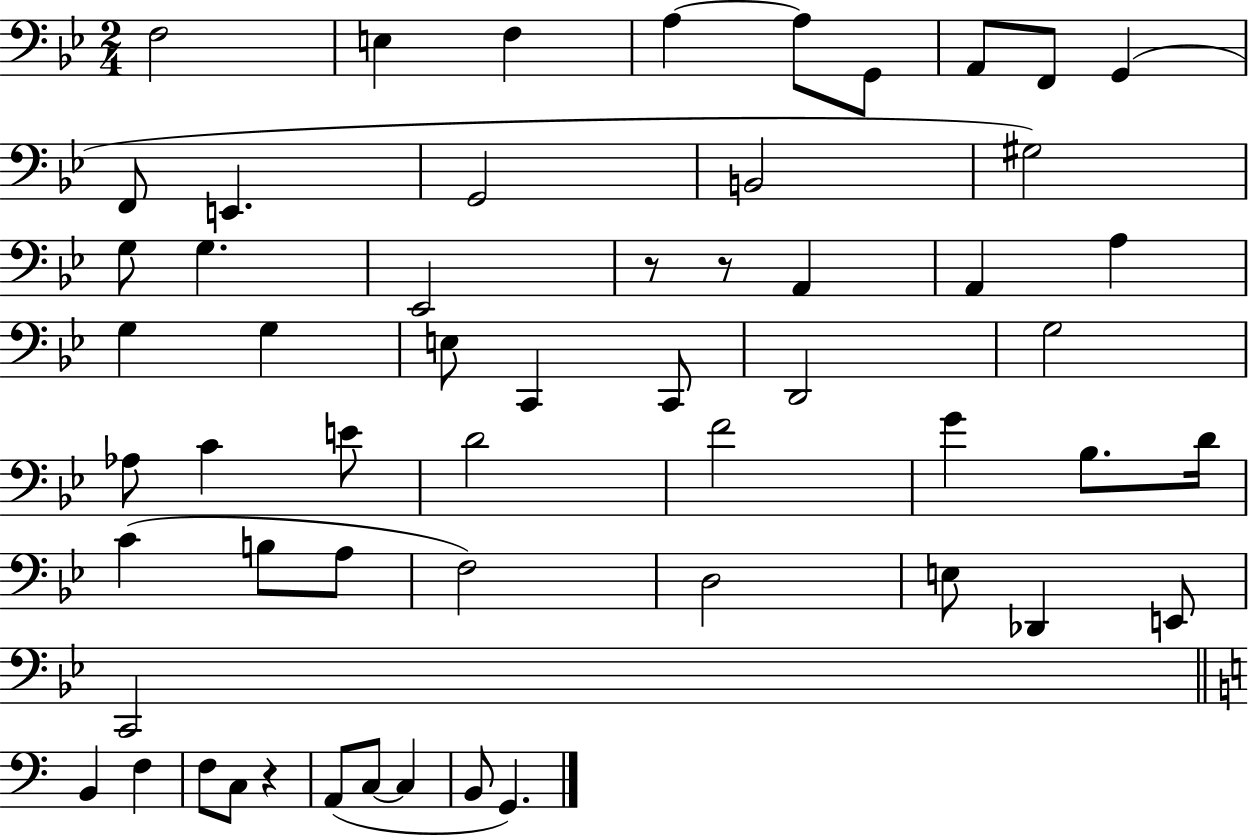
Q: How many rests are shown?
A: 3